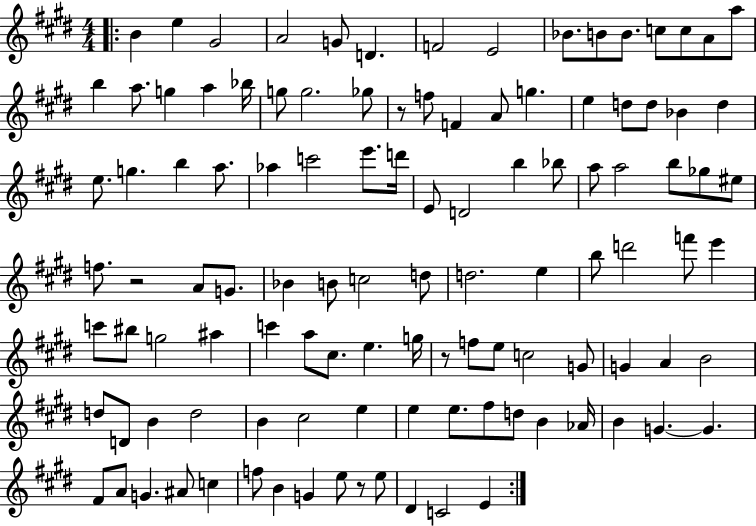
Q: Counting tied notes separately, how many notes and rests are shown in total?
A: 111